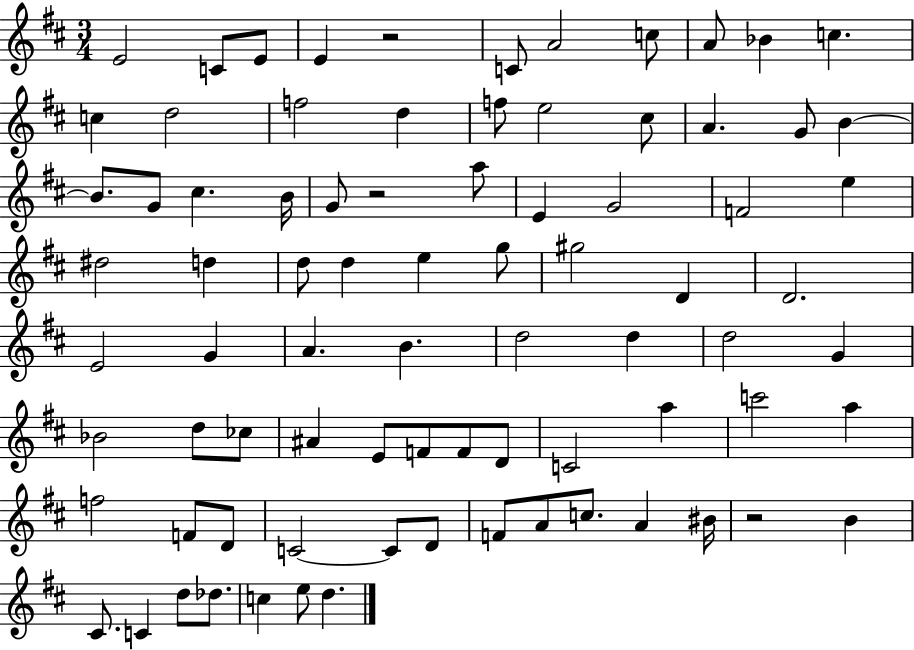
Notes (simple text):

E4/h C4/e E4/e E4/q R/h C4/e A4/h C5/e A4/e Bb4/q C5/q. C5/q D5/h F5/h D5/q F5/e E5/h C#5/e A4/q. G4/e B4/q B4/e. G4/e C#5/q. B4/s G4/e R/h A5/e E4/q G4/h F4/h E5/q D#5/h D5/q D5/e D5/q E5/q G5/e G#5/h D4/q D4/h. E4/h G4/q A4/q. B4/q. D5/h D5/q D5/h G4/q Bb4/h D5/e Cb5/e A#4/q E4/e F4/e F4/e D4/e C4/h A5/q C6/h A5/q F5/h F4/e D4/e C4/h C4/e D4/e F4/e A4/e C5/e. A4/q B#4/s R/h B4/q C#4/e. C4/q D5/e Db5/e. C5/q E5/e D5/q.